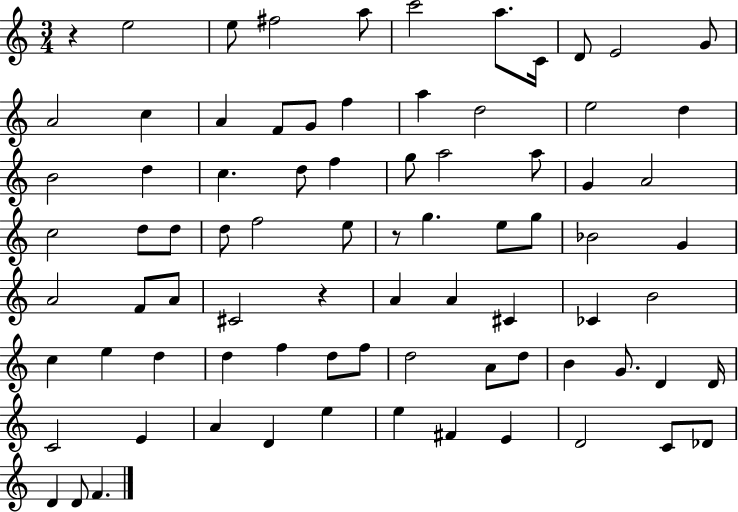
X:1
T:
M:3/4
L:1/8
K:C
z2 e4 | e ^f4 a | c'4 a3/2 C/2 | D E4 G |
A4 c2 | A2 F G f2 | a2 d4 | e4 d2 |
B4 d2 | c3 d f2 | g a4 a | G2 A4 |
c4 d d | d f4 e | z g3 e g | _B4 G2 |
A4 F A | ^C4 z2 | A2 A2 ^C2 | _C2 B4 |
c2 e2 d2 | d2 f2 d f | d4 A d | B2 G3/2 D2 D/2 |
C4 E2 | A2 D2 e2 | e2 ^F2 E2 | D4 C _D |
D2 D F3 |]